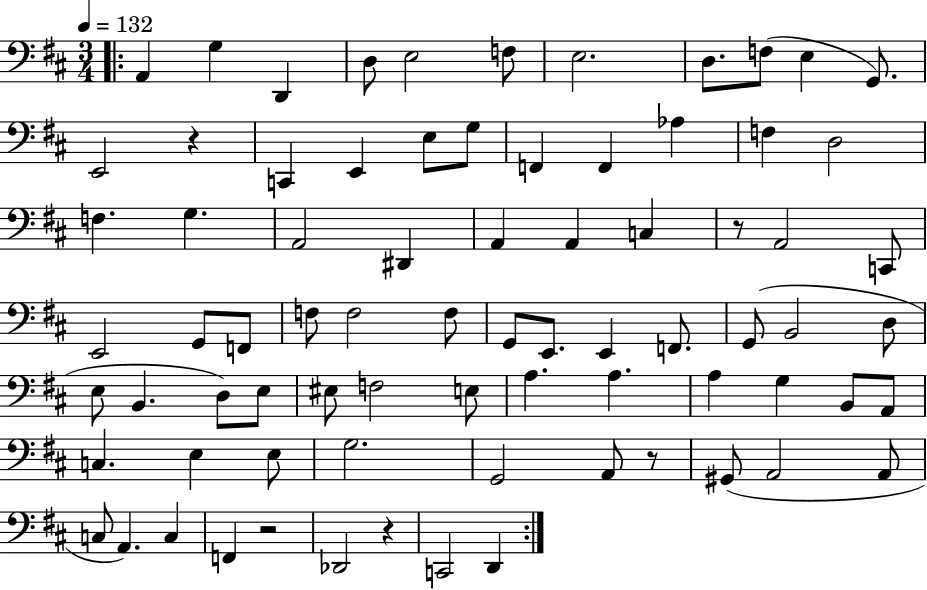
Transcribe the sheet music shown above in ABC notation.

X:1
T:
M:3/4
L:1/8
Q:1/4=132
K:D clef=bass
|: A,,2 G,2 D,,2 | D, E,4 =F, | E,6 | D,3/2 (=F, E,2 G,,3/2) |
E,,4 z2 | =C,,2 E,,2 E, G, | =F,,2 =F,,2 _A,2 | =F,2 D,4 |
=F,3 G,3 | A,,4 ^D,,2 | A,,2 A,,2 =C,2 | z A,,4 =C,, |
E,,4 G,, =F,, | =F, =F,4 =F, | G,, E,,3/2 E,,2 =F,,3/2 | (G,, B,,4 D, |
E, B,,3 D,) E, | ^E, =F,4 =E, | A,3 A,3 | A,2 G,2 B,, A,, |
=C,3 E,2 E, | G,6 | G,,4 A,, z | (^G,, A,,4 A,, |
=C, A,,3) =C,2 | =F,,2 z4 | _D,,4 z2 | =C,,4 D,,2 :|